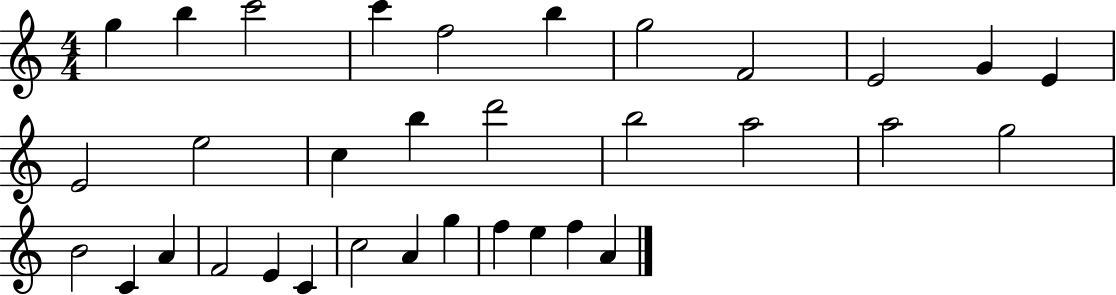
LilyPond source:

{
  \clef treble
  \numericTimeSignature
  \time 4/4
  \key c \major
  g''4 b''4 c'''2 | c'''4 f''2 b''4 | g''2 f'2 | e'2 g'4 e'4 | \break e'2 e''2 | c''4 b''4 d'''2 | b''2 a''2 | a''2 g''2 | \break b'2 c'4 a'4 | f'2 e'4 c'4 | c''2 a'4 g''4 | f''4 e''4 f''4 a'4 | \break \bar "|."
}